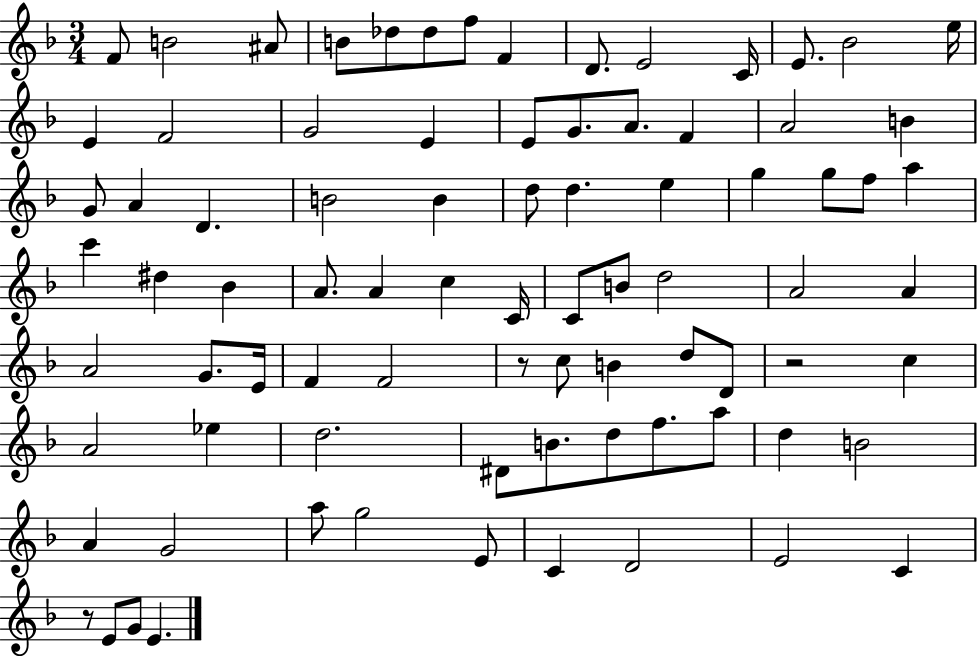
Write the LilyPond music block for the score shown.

{
  \clef treble
  \numericTimeSignature
  \time 3/4
  \key f \major
  f'8 b'2 ais'8 | b'8 des''8 des''8 f''8 f'4 | d'8. e'2 c'16 | e'8. bes'2 e''16 | \break e'4 f'2 | g'2 e'4 | e'8 g'8. a'8. f'4 | a'2 b'4 | \break g'8 a'4 d'4. | b'2 b'4 | d''8 d''4. e''4 | g''4 g''8 f''8 a''4 | \break c'''4 dis''4 bes'4 | a'8. a'4 c''4 c'16 | c'8 b'8 d''2 | a'2 a'4 | \break a'2 g'8. e'16 | f'4 f'2 | r8 c''8 b'4 d''8 d'8 | r2 c''4 | \break a'2 ees''4 | d''2. | dis'8 b'8. d''8 f''8. a''8 | d''4 b'2 | \break a'4 g'2 | a''8 g''2 e'8 | c'4 d'2 | e'2 c'4 | \break r8 e'8 g'8 e'4. | \bar "|."
}